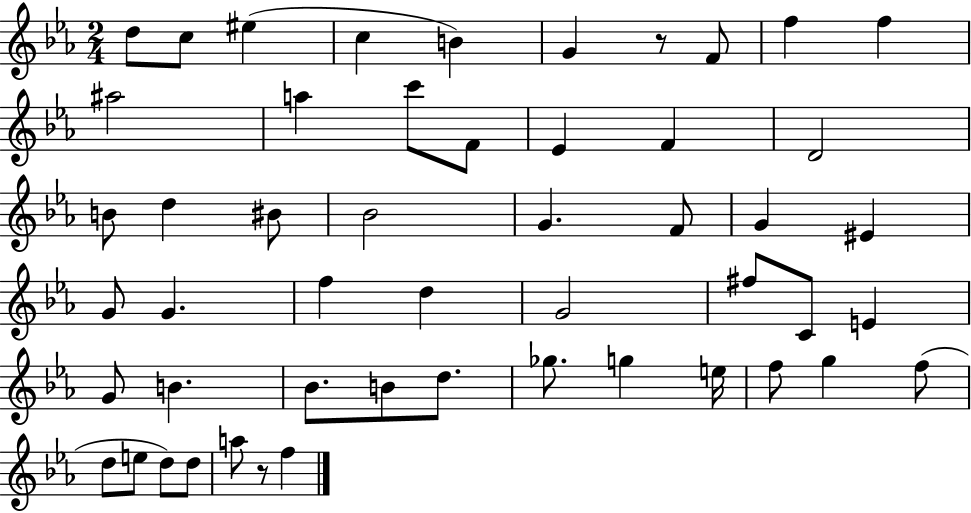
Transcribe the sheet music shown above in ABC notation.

X:1
T:
M:2/4
L:1/8
K:Eb
d c (^e2 | c2 =B2) | G2 z F | f2 f2 |
^a4 | =a2 c' F | E2 F2 | D4 |
=B d2 ^B | B4 | G3 F | G2 ^E2 |
G G3 | f2 d2 | G4 | ^f C =E2 |
G =B3 | B3/2 =B d3/2 | _g3/2 =g2 =e/2 | f g2 (f |
d =e d) d | =a z f2 |]